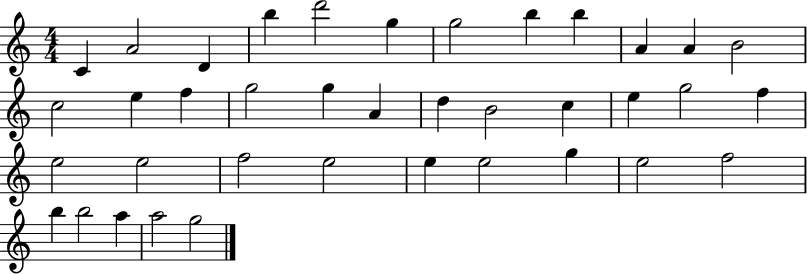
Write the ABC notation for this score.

X:1
T:
M:4/4
L:1/8
K:C
C2 A4 D2 | b2 d'4 g2 | g4 b2 b2 | A2 A2 B4 |
c4 e2 f2 | g4 g2 A2 | d2 B4 c2 | e2 g4 f2 |
e4 e4 | f4 e4 | e2 e4 g2 | e4 f4 |
b2 b4 a2 | a4 g4 |]